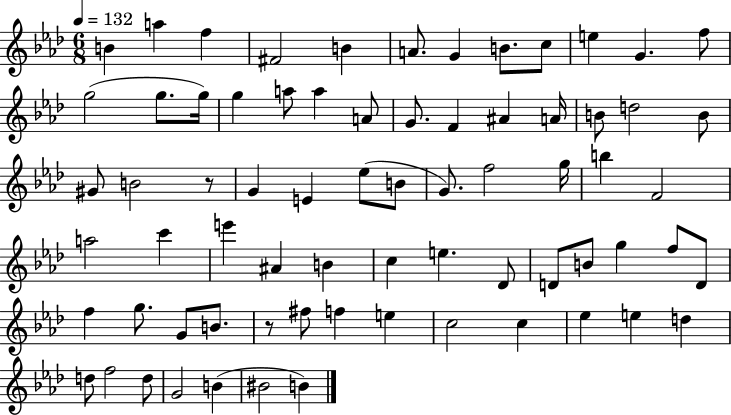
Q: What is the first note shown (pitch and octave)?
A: B4